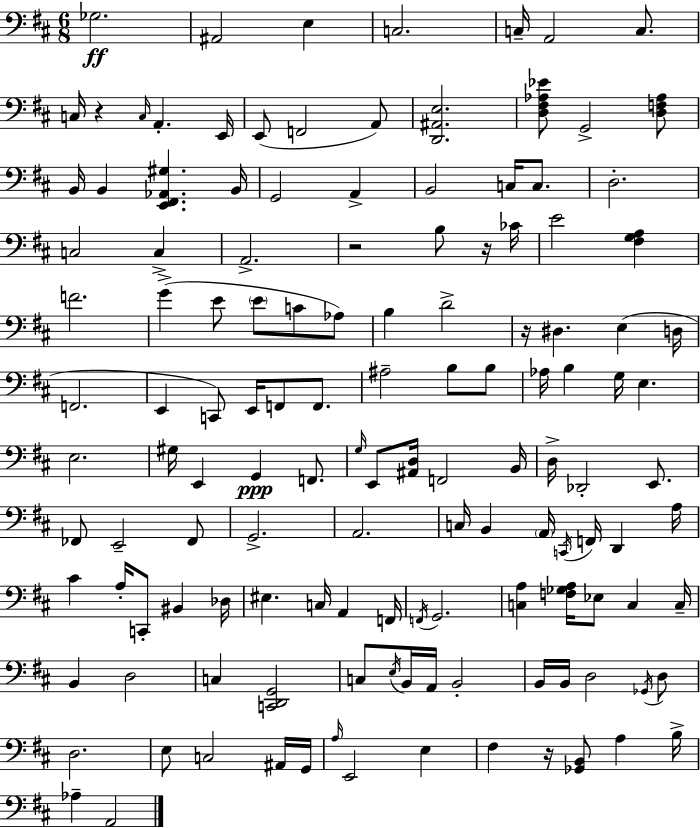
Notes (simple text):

Gb3/h. A#2/h E3/q C3/h. C3/s A2/h C3/e. C3/s R/q {C3/s} A2/q. E2/s E2/e F2/h A2/e [D2,A#2,E3]/h. [D3,F#3,Ab3,Eb4]/e G2/h [D3,F3,Ab3]/e B2/s B2/q [E2,F#2,Ab2,G#3]/q. B2/s G2/h A2/q B2/h C3/s C3/e. D3/h. C3/h C3/q A2/h. R/h B3/e R/s Cb4/s E4/h [F#3,G3,A3]/q F4/h. G4/q E4/e E4/e C4/e Ab3/e B3/q D4/h R/s D#3/q. E3/q D3/s F2/h. E2/q C2/e E2/s F2/e F2/e. A#3/h B3/e B3/e Ab3/s B3/q G3/s E3/q. E3/h. G#3/s E2/q G2/q F2/e. {G3/s} E2/e [A#2,D3]/s F2/h B2/s D3/s Db2/h E2/e. Fb2/e E2/h Fb2/e G2/h. A2/h. C3/s B2/q A2/s {C2/s} F2/s D2/q A3/s C#4/q A3/s C2/e B#2/q Db3/s E#3/q. C3/s A2/q F2/s {F2/s} G2/h. [C3,A3]/q [F3,Gb3,A3]/s Eb3/e C3/q C3/s B2/q D3/h C3/q [C2,D2,G2]/h C3/e {E3/s} B2/s A2/s B2/h B2/s B2/s D3/h {Gb2/s} D3/e D3/h. E3/e C3/h A#2/s G2/s {A3/s} E2/h E3/q F#3/q R/s [Gb2,B2]/e A3/q B3/s Ab3/q A2/h